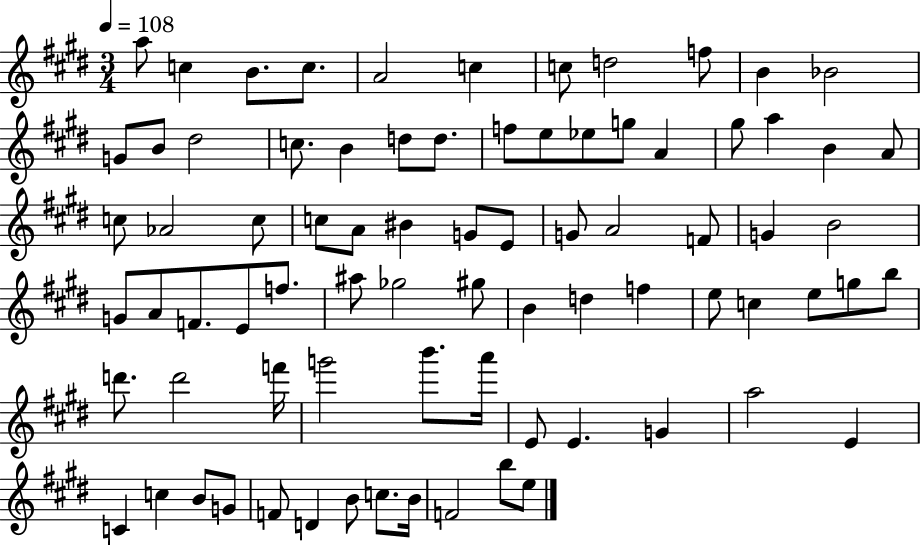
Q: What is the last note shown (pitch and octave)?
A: E5